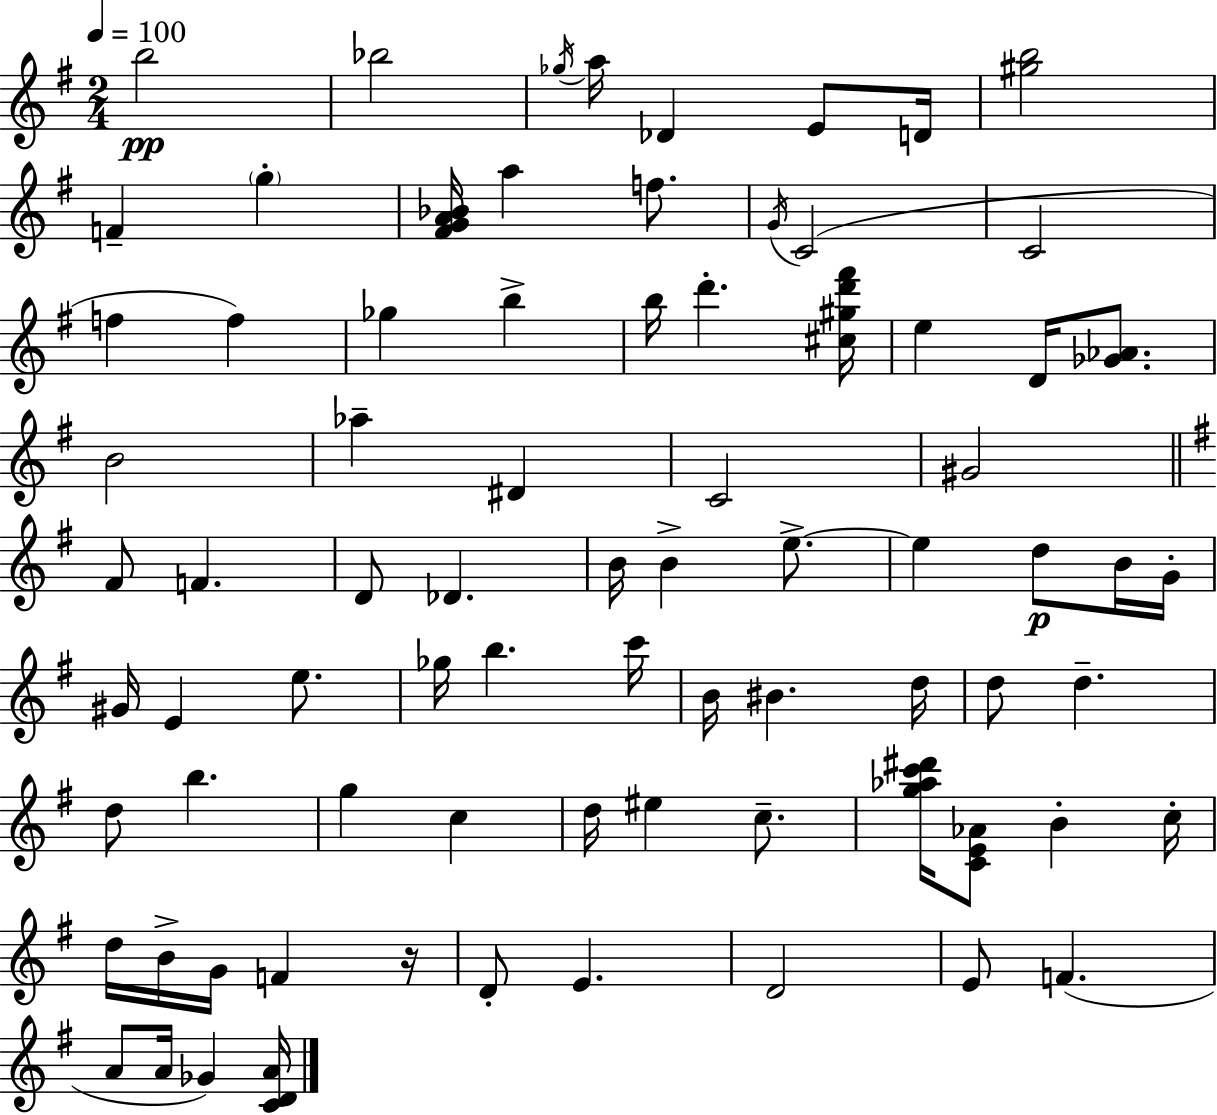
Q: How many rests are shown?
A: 1